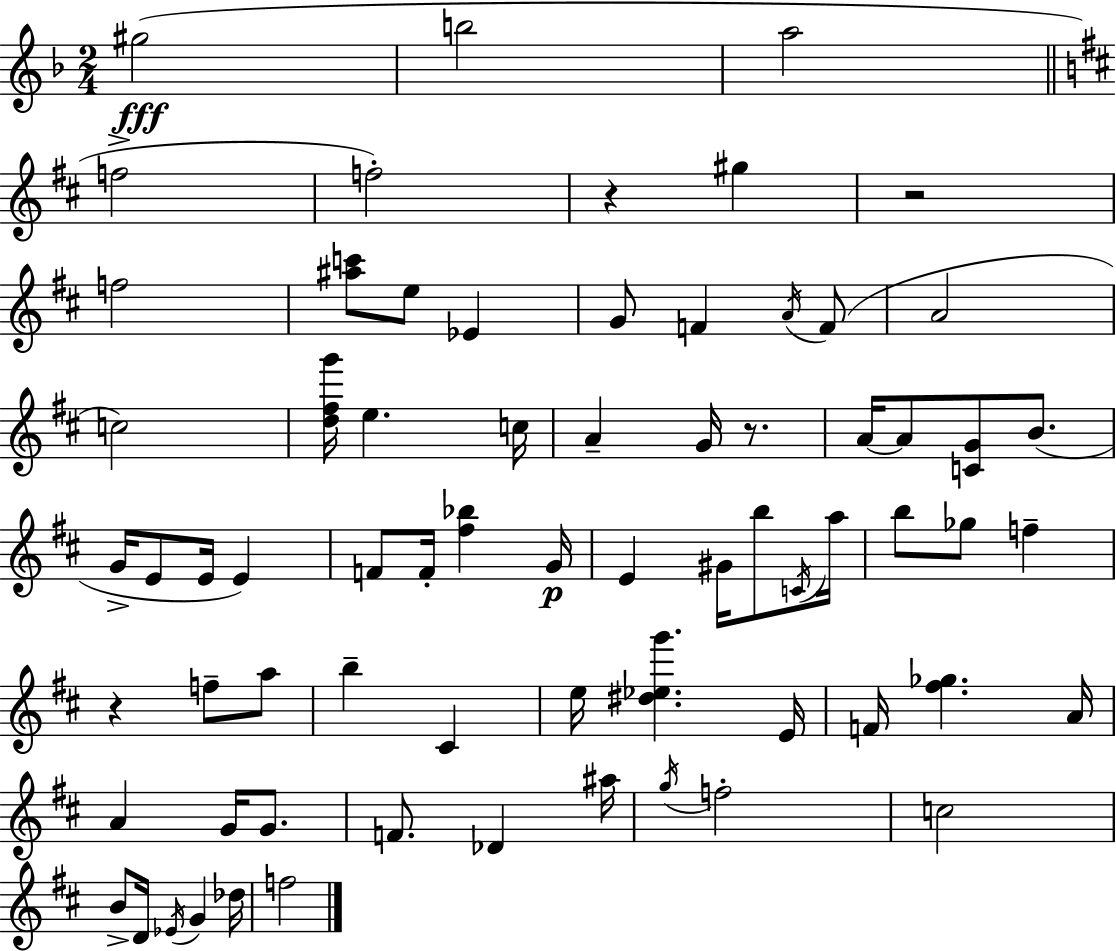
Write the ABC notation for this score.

X:1
T:
M:2/4
L:1/8
K:Dm
(!fff!^g4 | =b4 | a4 ||
K:D
!accent!=f4 | .=f4) | z2 ^g2 | z4 |
=f4 | [^a=c'] e _E2 | G =F2 {/A/2} (=F | A4 |
=c4) | [dfg']/2 e3 =c/2 | !tenuto!A2 G/2 z3/2 | A/2- A [=CG] (B3/2 |
!accent!G/2 E E/2 E2) | =F .=F/2 [^f_b]2 !p!G/2 | E2 ^G/2 b {/=C/2} a/2 | b _g !tenuto!=f2 |
z2 !tenuto!=f a | !tenuto!b2 C2 | e/2 [^d_eg']3 =E/2 | =F/2 [^f_g]3 A/2 |
A2 G/2 G3/2 | =F3/2 _D2 ^a/2 | {/g/2} .=f4 | =c4 |
!accent!B D/2 {/_E/2} G2 _d/2 | =f4 |]